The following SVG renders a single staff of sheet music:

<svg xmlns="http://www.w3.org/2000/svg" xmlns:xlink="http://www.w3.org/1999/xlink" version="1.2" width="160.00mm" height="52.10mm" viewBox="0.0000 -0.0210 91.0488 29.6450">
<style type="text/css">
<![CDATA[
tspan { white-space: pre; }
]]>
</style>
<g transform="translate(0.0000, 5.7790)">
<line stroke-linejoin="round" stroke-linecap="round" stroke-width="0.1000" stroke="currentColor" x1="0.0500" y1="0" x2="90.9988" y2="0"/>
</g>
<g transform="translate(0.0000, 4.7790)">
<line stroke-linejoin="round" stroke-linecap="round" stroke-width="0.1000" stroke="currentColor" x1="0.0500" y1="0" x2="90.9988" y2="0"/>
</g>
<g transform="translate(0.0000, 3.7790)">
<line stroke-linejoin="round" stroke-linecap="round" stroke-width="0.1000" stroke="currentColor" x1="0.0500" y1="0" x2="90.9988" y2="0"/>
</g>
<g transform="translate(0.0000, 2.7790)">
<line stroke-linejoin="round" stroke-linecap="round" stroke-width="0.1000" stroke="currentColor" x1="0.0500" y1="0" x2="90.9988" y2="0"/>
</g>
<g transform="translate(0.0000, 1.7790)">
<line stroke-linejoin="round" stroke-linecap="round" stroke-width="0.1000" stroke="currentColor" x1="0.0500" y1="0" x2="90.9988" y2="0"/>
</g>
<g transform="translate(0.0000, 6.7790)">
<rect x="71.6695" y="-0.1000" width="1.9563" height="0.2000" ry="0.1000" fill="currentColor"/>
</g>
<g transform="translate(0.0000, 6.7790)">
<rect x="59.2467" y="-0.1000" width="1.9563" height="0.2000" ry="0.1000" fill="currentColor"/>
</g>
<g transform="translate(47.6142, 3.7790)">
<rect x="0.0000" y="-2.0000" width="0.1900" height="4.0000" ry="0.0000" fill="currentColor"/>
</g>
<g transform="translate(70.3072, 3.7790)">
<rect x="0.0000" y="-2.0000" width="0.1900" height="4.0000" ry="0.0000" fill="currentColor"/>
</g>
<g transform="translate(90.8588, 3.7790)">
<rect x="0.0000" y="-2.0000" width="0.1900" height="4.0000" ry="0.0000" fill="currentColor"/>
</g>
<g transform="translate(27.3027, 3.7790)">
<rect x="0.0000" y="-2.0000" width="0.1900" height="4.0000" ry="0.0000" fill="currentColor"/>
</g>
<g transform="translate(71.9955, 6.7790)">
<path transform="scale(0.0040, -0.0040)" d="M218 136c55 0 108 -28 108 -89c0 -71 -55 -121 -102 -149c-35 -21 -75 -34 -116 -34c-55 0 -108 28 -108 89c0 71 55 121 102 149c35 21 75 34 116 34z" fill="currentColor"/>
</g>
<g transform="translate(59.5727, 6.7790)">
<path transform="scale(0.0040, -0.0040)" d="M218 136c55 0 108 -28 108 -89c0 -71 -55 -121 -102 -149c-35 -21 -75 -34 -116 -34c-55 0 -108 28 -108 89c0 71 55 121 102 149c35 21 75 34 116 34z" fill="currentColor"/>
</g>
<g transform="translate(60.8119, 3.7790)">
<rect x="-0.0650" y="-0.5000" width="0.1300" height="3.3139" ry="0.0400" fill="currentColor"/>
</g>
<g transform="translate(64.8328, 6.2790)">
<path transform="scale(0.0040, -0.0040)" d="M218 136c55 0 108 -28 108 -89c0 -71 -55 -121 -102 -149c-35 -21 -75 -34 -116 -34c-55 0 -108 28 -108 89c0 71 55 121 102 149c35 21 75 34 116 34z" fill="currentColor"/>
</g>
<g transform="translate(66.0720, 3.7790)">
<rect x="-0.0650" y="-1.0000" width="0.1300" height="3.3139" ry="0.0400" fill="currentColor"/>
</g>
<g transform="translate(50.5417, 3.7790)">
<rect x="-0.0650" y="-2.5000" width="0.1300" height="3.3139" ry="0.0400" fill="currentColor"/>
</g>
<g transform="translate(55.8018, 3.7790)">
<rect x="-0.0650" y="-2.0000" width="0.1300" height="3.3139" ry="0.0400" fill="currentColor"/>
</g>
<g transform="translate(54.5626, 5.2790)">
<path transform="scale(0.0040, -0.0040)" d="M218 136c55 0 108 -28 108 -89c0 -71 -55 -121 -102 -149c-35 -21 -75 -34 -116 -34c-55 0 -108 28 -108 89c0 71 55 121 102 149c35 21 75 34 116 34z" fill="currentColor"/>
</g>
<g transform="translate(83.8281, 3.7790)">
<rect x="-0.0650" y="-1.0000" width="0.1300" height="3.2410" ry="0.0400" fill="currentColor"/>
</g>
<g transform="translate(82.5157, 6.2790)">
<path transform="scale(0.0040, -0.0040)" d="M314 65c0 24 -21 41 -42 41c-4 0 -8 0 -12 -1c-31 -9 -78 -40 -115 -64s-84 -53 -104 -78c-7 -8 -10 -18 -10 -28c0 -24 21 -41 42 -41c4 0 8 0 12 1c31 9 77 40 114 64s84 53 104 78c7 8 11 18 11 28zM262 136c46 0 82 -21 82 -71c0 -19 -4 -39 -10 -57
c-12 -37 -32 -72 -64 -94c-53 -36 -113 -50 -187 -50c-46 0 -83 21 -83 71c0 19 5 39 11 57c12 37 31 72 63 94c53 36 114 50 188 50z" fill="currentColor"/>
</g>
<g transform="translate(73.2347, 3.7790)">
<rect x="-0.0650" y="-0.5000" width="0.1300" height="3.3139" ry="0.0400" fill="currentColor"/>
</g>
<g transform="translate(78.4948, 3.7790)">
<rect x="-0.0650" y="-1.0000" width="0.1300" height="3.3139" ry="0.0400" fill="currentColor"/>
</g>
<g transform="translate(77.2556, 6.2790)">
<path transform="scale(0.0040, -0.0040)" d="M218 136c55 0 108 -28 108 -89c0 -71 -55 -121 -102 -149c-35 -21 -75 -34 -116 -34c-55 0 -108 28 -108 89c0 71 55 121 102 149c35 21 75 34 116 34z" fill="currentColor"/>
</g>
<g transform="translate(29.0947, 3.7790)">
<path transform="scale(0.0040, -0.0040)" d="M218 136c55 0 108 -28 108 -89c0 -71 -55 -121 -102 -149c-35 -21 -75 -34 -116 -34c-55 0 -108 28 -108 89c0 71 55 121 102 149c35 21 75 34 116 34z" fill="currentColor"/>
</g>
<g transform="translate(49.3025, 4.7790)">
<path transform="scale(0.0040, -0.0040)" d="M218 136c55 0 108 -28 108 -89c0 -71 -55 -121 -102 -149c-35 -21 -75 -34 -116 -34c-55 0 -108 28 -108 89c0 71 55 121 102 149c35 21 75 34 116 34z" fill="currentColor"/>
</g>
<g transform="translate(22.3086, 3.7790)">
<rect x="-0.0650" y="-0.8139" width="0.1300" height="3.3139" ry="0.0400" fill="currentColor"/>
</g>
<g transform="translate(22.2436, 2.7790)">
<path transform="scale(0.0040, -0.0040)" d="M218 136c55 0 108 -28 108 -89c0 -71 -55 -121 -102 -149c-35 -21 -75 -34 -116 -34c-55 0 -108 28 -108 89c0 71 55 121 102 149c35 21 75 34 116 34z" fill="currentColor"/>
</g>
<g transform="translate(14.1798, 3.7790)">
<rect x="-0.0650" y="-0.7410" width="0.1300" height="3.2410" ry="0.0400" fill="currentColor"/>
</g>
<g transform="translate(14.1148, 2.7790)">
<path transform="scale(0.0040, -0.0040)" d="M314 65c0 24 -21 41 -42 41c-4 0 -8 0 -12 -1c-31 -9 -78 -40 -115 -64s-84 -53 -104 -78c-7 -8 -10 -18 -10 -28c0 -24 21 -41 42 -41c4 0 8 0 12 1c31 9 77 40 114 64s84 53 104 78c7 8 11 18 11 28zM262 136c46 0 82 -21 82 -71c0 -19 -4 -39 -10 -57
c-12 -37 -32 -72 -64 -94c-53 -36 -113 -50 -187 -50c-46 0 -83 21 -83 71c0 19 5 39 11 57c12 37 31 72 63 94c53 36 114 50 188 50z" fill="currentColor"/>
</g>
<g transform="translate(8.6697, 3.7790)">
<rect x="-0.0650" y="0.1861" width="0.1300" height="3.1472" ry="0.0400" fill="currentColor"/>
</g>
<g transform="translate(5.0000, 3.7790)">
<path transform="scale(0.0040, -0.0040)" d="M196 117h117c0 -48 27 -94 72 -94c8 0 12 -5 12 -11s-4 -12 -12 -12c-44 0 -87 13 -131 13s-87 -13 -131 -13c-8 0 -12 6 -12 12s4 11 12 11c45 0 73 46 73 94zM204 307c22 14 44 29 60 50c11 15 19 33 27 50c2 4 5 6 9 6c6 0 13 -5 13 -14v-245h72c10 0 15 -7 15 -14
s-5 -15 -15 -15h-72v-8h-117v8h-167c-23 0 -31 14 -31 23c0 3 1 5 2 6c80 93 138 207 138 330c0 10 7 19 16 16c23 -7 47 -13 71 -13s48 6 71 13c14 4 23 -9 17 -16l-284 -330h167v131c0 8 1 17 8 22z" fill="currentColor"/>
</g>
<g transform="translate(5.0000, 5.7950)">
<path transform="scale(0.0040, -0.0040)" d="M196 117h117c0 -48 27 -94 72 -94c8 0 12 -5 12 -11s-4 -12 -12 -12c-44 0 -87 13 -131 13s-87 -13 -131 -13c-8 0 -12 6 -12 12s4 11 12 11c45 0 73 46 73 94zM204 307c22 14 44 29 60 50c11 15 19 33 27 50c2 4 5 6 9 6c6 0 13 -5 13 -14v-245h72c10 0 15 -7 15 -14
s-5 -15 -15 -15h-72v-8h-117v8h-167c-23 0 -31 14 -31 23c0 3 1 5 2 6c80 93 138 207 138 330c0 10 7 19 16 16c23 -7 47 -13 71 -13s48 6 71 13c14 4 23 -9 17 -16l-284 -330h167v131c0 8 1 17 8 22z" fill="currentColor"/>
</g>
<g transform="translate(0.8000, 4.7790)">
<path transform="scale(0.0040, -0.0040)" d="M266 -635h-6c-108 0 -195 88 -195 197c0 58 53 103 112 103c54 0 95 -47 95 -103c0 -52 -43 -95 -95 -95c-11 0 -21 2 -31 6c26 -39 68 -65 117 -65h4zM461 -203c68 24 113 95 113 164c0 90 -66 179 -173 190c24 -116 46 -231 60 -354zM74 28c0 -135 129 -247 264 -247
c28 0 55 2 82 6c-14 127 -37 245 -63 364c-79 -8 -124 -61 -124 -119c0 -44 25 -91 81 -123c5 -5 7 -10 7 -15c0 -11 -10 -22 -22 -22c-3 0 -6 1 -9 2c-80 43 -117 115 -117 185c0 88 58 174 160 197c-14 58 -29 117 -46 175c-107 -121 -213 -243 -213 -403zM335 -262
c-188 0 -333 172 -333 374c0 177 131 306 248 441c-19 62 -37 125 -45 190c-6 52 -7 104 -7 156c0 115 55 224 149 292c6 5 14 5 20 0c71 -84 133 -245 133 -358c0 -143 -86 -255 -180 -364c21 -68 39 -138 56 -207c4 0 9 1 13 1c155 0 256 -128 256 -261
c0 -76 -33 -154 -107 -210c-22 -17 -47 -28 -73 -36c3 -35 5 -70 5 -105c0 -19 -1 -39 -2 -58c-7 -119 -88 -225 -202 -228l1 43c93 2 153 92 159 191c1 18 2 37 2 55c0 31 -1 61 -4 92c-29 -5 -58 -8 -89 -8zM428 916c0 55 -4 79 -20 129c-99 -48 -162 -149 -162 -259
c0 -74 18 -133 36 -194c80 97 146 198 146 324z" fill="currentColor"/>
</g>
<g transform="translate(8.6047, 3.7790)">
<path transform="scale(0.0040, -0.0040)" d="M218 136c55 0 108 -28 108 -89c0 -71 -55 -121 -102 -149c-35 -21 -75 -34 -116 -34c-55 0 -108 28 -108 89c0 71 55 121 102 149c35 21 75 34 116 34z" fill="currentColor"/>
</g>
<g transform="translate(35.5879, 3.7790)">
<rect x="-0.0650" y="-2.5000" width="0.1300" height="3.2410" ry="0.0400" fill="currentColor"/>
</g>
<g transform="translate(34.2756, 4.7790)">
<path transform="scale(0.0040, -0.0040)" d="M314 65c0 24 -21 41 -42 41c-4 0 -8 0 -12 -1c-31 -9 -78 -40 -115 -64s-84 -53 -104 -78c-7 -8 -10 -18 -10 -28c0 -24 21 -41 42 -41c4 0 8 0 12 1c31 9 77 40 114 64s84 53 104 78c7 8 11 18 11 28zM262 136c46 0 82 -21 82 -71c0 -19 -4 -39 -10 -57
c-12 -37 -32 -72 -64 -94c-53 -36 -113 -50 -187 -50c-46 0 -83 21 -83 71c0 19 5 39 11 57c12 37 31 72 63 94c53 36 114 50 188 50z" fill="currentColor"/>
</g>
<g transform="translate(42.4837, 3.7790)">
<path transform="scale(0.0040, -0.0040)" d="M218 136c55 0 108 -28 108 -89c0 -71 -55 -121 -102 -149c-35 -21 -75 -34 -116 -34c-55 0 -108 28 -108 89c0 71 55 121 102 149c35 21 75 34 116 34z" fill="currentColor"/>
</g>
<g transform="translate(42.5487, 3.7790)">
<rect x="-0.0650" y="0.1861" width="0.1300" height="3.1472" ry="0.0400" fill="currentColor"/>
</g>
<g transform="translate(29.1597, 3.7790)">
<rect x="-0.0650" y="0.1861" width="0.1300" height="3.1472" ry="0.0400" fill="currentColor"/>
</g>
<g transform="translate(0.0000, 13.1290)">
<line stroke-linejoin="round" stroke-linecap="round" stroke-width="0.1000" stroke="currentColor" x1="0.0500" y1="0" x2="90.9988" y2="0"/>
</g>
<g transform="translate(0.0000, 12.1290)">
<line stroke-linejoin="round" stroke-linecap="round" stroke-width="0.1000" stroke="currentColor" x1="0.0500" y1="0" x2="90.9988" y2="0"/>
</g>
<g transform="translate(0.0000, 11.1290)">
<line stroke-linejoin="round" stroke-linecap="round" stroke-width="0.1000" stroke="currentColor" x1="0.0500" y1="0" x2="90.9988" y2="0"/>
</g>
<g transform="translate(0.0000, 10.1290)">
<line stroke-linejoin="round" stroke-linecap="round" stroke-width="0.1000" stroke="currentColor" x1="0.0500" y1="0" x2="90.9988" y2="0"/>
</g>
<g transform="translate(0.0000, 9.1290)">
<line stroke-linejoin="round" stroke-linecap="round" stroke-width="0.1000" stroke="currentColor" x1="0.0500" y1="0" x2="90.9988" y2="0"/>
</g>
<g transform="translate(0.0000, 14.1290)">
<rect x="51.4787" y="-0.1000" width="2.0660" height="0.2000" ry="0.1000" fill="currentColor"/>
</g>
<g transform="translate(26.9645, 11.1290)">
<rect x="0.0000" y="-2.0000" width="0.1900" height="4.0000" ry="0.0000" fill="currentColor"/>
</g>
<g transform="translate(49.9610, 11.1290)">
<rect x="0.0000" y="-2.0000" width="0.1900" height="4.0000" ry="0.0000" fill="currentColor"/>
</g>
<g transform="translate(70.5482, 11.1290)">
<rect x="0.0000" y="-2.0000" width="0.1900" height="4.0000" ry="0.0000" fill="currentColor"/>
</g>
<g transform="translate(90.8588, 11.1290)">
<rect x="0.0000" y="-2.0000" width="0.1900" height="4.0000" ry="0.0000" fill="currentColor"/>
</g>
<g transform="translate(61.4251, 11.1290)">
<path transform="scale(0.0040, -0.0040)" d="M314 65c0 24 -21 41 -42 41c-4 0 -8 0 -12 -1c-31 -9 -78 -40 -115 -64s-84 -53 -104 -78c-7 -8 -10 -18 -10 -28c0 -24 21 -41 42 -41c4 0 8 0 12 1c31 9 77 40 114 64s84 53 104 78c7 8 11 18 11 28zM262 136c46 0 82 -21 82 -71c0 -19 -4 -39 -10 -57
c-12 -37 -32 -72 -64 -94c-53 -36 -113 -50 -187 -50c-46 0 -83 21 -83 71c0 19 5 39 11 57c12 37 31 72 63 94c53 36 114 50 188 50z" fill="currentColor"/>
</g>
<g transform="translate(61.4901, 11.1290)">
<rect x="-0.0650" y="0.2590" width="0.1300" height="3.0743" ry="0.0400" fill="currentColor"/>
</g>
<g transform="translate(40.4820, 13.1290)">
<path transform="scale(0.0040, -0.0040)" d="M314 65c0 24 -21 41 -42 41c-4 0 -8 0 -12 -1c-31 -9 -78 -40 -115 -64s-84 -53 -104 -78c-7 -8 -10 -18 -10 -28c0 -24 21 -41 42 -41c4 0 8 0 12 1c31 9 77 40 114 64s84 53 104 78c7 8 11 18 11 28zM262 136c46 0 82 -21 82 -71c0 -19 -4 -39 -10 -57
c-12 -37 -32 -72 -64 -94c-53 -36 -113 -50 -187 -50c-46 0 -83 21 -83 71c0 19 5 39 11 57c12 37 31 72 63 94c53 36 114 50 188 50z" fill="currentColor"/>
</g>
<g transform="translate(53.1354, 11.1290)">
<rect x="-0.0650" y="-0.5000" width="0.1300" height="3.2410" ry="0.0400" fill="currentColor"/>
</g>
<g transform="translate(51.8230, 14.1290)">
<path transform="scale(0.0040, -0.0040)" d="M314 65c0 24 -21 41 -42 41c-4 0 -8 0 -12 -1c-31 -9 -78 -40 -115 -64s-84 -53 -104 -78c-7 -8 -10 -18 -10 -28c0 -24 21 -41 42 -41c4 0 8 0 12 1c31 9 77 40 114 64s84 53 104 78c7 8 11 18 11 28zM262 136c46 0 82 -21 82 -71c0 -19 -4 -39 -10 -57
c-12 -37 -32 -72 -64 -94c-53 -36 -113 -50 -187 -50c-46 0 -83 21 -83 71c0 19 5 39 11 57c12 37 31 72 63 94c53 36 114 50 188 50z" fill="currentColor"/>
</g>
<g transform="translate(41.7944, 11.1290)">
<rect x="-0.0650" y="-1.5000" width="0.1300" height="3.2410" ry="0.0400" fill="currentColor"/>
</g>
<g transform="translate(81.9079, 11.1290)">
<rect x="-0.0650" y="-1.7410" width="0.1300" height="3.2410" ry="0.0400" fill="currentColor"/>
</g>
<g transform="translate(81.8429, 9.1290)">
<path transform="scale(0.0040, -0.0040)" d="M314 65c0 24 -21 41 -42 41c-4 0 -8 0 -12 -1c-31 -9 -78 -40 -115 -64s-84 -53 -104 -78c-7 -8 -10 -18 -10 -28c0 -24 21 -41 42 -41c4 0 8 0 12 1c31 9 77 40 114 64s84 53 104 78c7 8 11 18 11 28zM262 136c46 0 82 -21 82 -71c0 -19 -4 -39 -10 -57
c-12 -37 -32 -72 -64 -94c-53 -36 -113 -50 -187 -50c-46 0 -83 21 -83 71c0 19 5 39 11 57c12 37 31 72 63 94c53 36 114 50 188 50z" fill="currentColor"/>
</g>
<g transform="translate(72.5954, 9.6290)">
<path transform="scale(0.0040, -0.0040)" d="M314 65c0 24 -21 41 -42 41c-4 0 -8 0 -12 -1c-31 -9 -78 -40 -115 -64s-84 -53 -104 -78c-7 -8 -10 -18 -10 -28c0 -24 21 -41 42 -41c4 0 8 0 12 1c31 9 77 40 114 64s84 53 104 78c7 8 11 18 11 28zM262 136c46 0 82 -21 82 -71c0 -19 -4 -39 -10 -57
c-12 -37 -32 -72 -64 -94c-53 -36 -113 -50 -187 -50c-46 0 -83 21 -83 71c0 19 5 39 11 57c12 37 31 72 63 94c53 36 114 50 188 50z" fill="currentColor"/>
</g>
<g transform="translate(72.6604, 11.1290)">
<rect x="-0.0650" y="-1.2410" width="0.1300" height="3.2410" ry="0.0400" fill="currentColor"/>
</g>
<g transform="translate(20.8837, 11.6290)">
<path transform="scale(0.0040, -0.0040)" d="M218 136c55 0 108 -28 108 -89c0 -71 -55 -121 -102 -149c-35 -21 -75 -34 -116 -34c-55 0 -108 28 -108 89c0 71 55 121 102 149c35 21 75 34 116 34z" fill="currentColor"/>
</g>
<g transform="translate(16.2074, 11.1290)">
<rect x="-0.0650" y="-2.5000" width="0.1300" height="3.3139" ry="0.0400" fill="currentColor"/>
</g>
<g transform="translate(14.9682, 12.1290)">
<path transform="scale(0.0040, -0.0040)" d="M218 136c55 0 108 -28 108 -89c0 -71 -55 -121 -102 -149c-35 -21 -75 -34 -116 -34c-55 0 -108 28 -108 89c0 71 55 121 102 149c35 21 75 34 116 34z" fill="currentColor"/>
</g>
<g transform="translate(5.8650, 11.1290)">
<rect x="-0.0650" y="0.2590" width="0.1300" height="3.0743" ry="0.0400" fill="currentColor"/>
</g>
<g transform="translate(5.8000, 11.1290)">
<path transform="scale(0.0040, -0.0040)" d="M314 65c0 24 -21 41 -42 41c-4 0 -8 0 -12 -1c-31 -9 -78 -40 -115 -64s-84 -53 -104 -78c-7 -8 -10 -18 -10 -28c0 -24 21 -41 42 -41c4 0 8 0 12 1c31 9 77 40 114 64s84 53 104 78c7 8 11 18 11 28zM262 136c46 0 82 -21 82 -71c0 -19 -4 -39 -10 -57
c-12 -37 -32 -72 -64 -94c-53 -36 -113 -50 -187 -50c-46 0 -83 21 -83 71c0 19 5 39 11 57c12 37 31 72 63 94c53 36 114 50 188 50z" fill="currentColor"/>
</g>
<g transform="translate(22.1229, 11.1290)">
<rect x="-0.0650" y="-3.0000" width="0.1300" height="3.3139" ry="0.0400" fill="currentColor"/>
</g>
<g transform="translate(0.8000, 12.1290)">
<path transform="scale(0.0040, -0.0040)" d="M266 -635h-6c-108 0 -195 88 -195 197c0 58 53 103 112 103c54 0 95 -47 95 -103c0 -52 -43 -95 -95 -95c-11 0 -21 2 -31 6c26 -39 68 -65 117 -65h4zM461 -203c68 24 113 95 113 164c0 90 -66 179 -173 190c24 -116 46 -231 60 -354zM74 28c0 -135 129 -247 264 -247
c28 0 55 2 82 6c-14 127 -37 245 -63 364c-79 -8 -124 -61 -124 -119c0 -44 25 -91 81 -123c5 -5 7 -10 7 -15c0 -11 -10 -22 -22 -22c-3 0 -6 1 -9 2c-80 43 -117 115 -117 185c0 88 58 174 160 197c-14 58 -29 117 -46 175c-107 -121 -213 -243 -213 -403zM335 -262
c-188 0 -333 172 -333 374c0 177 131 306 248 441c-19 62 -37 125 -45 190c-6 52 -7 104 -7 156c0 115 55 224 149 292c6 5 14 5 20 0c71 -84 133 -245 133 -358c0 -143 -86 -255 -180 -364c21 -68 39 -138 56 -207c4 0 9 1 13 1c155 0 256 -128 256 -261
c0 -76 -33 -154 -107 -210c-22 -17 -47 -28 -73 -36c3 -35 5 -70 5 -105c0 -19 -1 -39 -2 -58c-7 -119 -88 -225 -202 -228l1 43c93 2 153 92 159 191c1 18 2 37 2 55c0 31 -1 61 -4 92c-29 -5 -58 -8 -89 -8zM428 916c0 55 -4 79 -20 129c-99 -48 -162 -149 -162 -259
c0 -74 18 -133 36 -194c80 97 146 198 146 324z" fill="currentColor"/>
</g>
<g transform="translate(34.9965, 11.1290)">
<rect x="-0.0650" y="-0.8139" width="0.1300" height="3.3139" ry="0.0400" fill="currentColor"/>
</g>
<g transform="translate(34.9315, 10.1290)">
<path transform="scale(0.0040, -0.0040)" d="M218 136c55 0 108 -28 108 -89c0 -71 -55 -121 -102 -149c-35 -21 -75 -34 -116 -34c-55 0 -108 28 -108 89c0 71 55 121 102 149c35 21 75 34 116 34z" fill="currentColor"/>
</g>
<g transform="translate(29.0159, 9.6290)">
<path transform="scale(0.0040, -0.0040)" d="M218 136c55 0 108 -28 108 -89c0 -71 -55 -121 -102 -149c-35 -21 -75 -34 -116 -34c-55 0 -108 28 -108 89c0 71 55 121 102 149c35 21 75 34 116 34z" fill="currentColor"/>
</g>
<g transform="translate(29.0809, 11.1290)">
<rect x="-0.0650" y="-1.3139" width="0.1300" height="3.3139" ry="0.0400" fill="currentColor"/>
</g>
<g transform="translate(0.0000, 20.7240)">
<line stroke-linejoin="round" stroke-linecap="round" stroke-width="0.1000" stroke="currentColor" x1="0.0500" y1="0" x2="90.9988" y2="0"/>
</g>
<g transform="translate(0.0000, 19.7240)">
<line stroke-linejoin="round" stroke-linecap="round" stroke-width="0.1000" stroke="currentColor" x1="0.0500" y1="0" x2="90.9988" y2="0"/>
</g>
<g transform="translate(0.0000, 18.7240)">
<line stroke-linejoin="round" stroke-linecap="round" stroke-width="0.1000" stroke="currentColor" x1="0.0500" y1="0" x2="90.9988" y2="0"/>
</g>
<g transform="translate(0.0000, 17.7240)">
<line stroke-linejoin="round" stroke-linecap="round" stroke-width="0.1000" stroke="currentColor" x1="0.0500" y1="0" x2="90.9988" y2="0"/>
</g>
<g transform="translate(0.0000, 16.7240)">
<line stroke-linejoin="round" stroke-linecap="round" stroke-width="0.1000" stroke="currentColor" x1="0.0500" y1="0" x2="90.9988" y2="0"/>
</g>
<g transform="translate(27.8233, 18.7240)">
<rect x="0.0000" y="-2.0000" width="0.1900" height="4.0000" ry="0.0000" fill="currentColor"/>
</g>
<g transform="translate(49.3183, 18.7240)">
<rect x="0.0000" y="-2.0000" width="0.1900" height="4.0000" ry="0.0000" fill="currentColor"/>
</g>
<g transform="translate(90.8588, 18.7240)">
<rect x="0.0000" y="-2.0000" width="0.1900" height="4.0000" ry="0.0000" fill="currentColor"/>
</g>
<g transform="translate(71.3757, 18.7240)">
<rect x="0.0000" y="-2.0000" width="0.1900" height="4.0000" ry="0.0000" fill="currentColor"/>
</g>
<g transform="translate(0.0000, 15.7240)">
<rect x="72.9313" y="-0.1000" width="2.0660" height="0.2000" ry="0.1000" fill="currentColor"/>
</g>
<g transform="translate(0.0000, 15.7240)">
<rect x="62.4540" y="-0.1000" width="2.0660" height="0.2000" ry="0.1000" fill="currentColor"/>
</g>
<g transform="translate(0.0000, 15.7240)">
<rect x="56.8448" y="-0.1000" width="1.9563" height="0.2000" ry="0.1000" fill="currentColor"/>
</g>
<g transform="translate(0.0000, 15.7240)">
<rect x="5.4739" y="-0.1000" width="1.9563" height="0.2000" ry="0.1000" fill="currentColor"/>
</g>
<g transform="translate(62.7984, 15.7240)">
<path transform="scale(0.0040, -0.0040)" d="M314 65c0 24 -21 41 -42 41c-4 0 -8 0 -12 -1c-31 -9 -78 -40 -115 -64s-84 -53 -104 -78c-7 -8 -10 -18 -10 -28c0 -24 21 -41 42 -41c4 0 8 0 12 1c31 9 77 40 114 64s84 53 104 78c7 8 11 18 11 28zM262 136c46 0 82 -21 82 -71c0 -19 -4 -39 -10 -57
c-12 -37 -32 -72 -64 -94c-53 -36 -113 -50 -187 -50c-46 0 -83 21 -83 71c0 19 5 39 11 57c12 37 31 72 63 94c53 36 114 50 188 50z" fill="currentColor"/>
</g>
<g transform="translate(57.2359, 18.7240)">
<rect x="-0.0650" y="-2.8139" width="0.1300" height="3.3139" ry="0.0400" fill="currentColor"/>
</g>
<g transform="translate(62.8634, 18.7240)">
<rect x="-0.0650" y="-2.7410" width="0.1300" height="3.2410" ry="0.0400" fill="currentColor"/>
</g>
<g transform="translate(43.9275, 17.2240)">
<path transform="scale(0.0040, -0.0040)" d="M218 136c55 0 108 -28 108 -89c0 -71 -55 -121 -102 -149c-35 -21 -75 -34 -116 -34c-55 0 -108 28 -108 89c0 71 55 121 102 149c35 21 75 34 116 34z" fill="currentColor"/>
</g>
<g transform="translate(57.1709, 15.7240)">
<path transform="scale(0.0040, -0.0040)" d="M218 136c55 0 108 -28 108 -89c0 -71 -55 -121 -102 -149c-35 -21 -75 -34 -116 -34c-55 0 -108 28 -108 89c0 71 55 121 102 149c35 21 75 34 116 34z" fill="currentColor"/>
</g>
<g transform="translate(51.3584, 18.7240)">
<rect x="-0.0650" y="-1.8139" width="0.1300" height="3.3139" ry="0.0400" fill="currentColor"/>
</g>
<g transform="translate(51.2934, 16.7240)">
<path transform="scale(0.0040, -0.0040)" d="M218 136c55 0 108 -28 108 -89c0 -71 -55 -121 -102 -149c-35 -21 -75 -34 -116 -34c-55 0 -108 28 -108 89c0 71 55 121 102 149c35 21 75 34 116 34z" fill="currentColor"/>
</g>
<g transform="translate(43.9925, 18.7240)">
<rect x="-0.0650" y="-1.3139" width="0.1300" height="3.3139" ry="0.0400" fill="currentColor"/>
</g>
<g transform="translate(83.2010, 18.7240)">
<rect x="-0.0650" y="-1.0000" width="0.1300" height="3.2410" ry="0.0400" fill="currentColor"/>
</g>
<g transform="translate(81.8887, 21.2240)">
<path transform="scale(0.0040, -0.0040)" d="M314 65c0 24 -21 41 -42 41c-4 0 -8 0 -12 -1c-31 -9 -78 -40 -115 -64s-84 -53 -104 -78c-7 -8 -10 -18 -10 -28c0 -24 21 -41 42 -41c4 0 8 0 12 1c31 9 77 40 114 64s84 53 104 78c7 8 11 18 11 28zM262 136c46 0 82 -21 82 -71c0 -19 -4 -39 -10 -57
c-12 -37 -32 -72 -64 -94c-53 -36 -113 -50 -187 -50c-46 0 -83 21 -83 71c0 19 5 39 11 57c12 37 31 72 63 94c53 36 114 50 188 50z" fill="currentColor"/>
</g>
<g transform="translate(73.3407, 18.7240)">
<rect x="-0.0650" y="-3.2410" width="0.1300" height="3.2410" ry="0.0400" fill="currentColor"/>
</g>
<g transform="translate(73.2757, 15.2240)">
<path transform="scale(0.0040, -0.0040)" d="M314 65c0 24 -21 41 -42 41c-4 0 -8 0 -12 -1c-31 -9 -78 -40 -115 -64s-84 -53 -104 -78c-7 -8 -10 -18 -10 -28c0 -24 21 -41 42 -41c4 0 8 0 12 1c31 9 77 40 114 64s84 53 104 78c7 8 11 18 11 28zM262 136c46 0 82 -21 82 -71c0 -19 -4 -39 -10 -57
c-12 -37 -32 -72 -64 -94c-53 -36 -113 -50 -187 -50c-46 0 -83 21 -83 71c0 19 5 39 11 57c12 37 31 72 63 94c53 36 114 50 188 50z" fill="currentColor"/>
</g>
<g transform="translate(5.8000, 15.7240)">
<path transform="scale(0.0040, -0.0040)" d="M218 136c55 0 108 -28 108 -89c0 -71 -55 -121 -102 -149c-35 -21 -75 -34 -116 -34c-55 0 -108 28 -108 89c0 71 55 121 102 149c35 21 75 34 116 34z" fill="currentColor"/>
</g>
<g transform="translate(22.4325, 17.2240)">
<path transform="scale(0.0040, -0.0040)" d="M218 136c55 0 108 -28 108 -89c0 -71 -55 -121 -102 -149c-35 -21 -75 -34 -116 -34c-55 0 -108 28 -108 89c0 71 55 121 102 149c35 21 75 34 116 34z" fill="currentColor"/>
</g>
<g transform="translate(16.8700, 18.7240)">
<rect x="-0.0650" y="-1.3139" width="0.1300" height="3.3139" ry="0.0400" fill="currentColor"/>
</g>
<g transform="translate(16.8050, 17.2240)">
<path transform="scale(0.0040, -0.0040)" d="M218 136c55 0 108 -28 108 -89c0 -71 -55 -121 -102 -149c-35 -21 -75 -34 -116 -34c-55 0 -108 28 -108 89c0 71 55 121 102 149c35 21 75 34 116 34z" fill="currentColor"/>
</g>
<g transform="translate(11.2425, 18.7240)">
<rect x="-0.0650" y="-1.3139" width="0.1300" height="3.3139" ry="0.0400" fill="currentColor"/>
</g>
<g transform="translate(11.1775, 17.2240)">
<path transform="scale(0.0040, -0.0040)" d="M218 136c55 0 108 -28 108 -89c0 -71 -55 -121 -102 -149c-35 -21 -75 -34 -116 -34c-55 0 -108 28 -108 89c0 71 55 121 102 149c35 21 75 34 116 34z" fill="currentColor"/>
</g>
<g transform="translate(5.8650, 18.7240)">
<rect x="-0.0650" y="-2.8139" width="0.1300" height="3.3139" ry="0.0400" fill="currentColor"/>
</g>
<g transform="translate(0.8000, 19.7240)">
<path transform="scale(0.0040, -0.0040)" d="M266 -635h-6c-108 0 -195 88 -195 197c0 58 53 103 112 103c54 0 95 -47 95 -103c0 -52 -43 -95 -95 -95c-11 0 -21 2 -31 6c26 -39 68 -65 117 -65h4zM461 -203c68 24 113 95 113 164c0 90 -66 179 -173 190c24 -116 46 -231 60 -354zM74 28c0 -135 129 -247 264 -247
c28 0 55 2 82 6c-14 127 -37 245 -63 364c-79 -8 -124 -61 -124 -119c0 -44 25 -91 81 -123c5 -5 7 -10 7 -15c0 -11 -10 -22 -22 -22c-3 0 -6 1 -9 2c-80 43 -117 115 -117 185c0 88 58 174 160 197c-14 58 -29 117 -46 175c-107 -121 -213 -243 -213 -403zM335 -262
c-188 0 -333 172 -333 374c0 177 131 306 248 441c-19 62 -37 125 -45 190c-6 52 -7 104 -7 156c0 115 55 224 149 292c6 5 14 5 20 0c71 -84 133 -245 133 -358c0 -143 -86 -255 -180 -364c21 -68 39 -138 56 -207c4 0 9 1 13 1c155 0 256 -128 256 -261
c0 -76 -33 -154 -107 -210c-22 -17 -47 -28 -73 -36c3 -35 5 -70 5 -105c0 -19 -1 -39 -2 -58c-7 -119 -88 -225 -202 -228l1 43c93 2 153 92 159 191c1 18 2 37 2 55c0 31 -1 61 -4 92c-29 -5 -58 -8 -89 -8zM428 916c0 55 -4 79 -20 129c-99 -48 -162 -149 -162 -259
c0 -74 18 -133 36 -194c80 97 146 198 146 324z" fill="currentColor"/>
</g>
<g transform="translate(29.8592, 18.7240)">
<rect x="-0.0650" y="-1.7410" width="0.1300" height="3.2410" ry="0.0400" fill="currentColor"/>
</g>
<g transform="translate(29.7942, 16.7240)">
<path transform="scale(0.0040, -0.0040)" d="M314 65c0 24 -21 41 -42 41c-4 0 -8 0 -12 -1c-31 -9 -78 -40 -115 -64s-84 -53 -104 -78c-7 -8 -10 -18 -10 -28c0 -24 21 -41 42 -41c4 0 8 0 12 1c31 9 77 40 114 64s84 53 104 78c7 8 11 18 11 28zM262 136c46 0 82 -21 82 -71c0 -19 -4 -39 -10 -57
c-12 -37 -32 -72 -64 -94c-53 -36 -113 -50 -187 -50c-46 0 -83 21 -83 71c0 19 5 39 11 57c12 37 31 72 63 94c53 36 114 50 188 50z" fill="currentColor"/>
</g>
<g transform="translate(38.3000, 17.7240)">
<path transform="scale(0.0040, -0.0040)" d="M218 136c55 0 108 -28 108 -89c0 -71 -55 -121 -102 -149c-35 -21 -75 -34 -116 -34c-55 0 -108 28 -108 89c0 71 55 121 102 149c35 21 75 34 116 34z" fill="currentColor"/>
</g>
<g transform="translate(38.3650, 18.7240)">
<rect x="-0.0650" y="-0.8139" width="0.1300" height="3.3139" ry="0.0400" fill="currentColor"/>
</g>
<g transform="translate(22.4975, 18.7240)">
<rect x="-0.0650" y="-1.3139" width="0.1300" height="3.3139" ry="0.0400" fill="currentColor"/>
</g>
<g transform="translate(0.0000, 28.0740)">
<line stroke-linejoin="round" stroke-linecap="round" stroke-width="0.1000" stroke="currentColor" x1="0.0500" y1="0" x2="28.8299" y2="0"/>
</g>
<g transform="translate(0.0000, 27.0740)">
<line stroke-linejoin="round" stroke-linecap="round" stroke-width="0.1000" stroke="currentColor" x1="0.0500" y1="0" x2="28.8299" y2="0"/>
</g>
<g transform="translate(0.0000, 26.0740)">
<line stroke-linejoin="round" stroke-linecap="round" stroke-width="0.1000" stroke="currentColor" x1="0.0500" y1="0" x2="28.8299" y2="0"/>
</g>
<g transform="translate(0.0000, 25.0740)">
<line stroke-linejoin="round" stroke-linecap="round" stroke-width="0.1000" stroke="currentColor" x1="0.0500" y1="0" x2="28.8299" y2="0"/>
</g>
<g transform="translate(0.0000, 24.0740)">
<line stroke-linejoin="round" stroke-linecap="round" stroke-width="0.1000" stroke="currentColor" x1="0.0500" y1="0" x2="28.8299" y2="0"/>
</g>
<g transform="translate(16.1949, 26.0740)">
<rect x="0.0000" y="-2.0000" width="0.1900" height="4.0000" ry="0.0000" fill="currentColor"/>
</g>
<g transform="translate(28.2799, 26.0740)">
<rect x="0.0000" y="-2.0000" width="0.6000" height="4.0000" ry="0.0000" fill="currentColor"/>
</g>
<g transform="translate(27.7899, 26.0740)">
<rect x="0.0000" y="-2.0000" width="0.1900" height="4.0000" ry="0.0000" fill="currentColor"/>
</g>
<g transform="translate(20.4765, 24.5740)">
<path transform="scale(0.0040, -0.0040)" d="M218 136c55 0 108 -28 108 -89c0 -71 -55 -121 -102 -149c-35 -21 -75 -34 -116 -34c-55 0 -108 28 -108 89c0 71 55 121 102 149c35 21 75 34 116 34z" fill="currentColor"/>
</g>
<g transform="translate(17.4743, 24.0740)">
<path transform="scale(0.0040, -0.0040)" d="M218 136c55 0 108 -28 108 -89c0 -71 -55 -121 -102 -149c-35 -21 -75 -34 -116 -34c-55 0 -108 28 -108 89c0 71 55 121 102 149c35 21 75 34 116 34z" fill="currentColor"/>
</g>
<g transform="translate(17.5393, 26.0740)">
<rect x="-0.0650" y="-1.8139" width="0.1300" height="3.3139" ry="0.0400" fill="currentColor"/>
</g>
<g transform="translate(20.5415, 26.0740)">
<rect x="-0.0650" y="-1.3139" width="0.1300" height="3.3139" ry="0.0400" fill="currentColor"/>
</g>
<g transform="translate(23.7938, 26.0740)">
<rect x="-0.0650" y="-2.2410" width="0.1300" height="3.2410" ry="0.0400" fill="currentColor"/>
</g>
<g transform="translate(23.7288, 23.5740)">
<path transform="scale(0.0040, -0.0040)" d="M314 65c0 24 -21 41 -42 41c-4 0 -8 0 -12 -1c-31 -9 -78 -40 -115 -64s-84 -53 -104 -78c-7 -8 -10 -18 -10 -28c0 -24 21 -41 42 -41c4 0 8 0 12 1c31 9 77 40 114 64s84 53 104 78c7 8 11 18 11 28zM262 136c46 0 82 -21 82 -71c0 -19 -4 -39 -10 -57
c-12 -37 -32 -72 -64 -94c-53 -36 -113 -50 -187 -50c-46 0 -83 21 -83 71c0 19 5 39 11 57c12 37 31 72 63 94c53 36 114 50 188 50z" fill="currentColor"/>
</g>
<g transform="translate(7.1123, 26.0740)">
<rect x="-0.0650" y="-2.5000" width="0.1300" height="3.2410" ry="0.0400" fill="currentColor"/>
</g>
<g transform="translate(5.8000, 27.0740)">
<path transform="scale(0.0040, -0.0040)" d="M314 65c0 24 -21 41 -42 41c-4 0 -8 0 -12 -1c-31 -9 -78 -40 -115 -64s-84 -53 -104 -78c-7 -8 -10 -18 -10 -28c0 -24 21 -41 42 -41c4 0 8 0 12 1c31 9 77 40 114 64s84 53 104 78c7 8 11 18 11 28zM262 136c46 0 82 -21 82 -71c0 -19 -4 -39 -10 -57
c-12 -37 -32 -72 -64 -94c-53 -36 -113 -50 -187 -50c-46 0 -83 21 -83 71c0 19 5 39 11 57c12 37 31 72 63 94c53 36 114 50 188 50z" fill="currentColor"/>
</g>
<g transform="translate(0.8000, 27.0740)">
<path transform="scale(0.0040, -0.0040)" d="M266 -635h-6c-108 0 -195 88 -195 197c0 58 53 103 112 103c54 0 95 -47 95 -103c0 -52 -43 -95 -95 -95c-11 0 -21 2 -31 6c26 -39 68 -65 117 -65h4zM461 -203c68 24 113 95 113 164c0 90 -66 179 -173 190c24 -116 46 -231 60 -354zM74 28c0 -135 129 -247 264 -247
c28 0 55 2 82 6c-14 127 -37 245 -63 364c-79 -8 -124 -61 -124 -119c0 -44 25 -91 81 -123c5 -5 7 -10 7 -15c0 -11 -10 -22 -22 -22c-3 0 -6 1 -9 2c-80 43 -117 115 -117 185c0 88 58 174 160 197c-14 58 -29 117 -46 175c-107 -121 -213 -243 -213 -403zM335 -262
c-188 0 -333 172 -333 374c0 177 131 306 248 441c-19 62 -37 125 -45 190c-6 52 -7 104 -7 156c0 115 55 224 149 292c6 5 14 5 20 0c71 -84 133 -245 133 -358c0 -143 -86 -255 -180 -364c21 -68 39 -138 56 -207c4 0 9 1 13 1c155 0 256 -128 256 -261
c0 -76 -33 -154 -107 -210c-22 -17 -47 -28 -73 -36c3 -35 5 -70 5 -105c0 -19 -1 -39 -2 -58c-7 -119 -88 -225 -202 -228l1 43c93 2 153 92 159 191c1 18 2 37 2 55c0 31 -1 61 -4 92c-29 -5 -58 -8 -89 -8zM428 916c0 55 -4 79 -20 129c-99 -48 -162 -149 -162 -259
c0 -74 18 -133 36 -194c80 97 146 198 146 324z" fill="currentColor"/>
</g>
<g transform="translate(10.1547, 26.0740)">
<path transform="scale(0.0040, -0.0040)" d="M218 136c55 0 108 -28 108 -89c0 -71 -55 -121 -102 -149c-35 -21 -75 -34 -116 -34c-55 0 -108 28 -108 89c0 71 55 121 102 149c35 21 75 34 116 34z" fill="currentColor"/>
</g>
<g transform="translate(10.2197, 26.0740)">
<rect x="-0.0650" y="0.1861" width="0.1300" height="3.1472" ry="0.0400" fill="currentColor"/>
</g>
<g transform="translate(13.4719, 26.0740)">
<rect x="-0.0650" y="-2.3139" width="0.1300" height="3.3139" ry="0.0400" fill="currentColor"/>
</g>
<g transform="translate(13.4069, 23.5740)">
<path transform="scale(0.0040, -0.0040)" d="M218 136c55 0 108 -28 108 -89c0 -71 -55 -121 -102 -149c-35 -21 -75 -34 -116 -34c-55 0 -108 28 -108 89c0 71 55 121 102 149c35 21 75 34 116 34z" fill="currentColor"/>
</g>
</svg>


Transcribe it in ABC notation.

X:1
T:
M:4/4
L:1/8
K:C
B2 d4 d2 | B2 G4 B2 | G2 F2 C2 D2 | C2 D2 D4 |
B4 G2 A2 | e2 d2 E4 | C4 B4 | e4 f4 |
a2 e2 e2 e2 | f4 d2 e2 | f2 a2 a4 | b4 D4 |
G4 B2 g2 | f2 e2 g4 |]